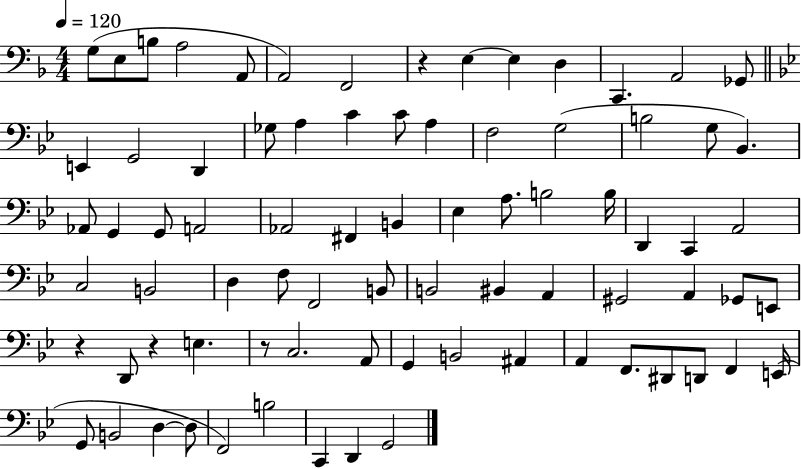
G3/e E3/e B3/e A3/h A2/e A2/h F2/h R/q E3/q E3/q D3/q C2/q. A2/h Gb2/e E2/q G2/h D2/q Gb3/e A3/q C4/q C4/e A3/q F3/h G3/h B3/h G3/e Bb2/q. Ab2/e G2/q G2/e A2/h Ab2/h F#2/q B2/q Eb3/q A3/e. B3/h B3/s D2/q C2/q A2/h C3/h B2/h D3/q F3/e F2/h B2/e B2/h B#2/q A2/q G#2/h A2/q Gb2/e E2/e R/q D2/e R/q E3/q. R/e C3/h. A2/e G2/q B2/h A#2/q A2/q F2/e. D#2/e D2/e F2/q E2/s G2/e B2/h D3/q D3/e F2/h B3/h C2/q D2/q G2/h